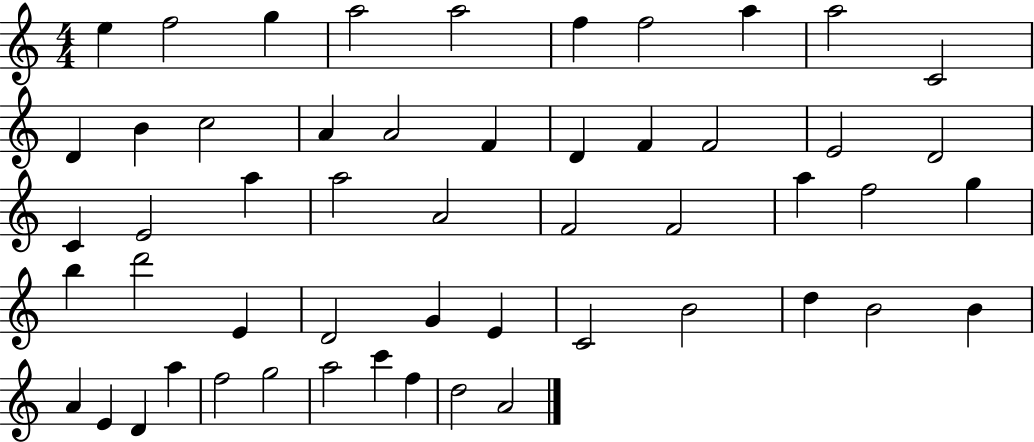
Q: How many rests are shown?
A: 0